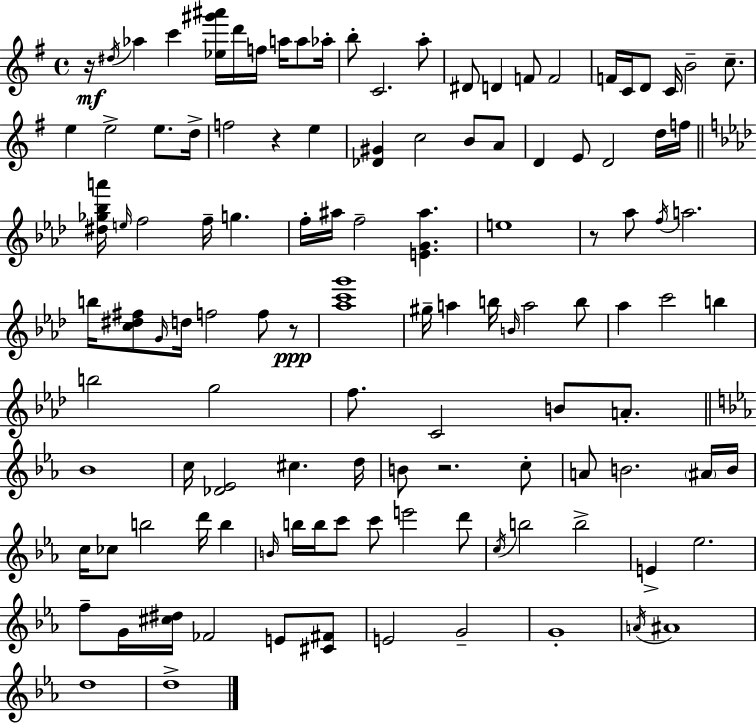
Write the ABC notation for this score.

X:1
T:
M:C
L:1/8
K:Em
!mf!z/2 {/^d/2} _a2 c'2 [_e^g'^a']/2 =d'/2 =f/2 =a/2 =a ._a/2 | .b C6 .a | ^D =D2 =F =F4 | =F/2 C/2 D C/2 !tenuto!B4 !tenuto!c3/2 |
e2 !accent!e4 e3/2 !accent!d/2 | =f4 z2 e2 | [_D^G]2 c4 B A | D2 E D4 d/2 =f/2 ||
K:Ab
[^d_gb=a']/2 {=e/2} f4 !tenuto!f/2 =g3 | .f/2 ^a/2 !tenuto!f4 [=EG^a]3 | =e8 | z a {/f/2} =a6 |
=b/2 [c^d^f] {G/2} =d/2 =f4 =f !ppp!z | [ac'g']8 | !tenuto!^g/2 =a2 =b/2 {=B/2} =a4 =b | a2 c'4 =b2 |
=b4 g4 | f3/2 C4 =B .=A3/2 ||
K:Eb
B8 | c/2 [_DE]4 ^c3 =d/2 | =B z6 .c | =A =B6 ^A/2 =B/2 |
c/2 _c =b4 d'/2 =b2 | {=B/2} =b/2 =b/2 c' c' =e'4 d' | {/c/2} =b4 !accent!=b4 | !accent!=E2 _e6 |
!tenuto!f G/2 [^c^d]/2 _F4 =E [^C^F] | =E4 !tenuto!G4 | .G8 | {/=A/2} ^A8 |
d8 | !accent!d8 |]